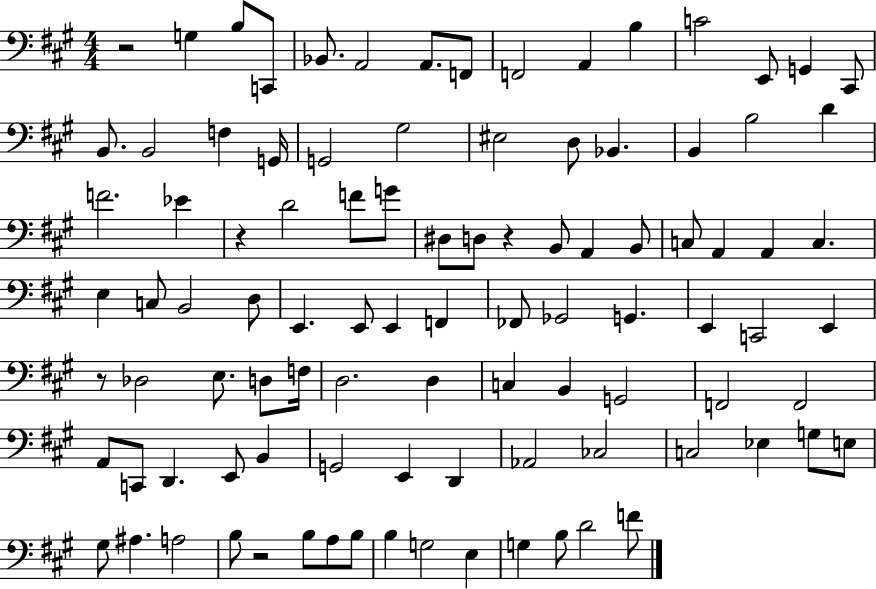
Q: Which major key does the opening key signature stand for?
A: A major